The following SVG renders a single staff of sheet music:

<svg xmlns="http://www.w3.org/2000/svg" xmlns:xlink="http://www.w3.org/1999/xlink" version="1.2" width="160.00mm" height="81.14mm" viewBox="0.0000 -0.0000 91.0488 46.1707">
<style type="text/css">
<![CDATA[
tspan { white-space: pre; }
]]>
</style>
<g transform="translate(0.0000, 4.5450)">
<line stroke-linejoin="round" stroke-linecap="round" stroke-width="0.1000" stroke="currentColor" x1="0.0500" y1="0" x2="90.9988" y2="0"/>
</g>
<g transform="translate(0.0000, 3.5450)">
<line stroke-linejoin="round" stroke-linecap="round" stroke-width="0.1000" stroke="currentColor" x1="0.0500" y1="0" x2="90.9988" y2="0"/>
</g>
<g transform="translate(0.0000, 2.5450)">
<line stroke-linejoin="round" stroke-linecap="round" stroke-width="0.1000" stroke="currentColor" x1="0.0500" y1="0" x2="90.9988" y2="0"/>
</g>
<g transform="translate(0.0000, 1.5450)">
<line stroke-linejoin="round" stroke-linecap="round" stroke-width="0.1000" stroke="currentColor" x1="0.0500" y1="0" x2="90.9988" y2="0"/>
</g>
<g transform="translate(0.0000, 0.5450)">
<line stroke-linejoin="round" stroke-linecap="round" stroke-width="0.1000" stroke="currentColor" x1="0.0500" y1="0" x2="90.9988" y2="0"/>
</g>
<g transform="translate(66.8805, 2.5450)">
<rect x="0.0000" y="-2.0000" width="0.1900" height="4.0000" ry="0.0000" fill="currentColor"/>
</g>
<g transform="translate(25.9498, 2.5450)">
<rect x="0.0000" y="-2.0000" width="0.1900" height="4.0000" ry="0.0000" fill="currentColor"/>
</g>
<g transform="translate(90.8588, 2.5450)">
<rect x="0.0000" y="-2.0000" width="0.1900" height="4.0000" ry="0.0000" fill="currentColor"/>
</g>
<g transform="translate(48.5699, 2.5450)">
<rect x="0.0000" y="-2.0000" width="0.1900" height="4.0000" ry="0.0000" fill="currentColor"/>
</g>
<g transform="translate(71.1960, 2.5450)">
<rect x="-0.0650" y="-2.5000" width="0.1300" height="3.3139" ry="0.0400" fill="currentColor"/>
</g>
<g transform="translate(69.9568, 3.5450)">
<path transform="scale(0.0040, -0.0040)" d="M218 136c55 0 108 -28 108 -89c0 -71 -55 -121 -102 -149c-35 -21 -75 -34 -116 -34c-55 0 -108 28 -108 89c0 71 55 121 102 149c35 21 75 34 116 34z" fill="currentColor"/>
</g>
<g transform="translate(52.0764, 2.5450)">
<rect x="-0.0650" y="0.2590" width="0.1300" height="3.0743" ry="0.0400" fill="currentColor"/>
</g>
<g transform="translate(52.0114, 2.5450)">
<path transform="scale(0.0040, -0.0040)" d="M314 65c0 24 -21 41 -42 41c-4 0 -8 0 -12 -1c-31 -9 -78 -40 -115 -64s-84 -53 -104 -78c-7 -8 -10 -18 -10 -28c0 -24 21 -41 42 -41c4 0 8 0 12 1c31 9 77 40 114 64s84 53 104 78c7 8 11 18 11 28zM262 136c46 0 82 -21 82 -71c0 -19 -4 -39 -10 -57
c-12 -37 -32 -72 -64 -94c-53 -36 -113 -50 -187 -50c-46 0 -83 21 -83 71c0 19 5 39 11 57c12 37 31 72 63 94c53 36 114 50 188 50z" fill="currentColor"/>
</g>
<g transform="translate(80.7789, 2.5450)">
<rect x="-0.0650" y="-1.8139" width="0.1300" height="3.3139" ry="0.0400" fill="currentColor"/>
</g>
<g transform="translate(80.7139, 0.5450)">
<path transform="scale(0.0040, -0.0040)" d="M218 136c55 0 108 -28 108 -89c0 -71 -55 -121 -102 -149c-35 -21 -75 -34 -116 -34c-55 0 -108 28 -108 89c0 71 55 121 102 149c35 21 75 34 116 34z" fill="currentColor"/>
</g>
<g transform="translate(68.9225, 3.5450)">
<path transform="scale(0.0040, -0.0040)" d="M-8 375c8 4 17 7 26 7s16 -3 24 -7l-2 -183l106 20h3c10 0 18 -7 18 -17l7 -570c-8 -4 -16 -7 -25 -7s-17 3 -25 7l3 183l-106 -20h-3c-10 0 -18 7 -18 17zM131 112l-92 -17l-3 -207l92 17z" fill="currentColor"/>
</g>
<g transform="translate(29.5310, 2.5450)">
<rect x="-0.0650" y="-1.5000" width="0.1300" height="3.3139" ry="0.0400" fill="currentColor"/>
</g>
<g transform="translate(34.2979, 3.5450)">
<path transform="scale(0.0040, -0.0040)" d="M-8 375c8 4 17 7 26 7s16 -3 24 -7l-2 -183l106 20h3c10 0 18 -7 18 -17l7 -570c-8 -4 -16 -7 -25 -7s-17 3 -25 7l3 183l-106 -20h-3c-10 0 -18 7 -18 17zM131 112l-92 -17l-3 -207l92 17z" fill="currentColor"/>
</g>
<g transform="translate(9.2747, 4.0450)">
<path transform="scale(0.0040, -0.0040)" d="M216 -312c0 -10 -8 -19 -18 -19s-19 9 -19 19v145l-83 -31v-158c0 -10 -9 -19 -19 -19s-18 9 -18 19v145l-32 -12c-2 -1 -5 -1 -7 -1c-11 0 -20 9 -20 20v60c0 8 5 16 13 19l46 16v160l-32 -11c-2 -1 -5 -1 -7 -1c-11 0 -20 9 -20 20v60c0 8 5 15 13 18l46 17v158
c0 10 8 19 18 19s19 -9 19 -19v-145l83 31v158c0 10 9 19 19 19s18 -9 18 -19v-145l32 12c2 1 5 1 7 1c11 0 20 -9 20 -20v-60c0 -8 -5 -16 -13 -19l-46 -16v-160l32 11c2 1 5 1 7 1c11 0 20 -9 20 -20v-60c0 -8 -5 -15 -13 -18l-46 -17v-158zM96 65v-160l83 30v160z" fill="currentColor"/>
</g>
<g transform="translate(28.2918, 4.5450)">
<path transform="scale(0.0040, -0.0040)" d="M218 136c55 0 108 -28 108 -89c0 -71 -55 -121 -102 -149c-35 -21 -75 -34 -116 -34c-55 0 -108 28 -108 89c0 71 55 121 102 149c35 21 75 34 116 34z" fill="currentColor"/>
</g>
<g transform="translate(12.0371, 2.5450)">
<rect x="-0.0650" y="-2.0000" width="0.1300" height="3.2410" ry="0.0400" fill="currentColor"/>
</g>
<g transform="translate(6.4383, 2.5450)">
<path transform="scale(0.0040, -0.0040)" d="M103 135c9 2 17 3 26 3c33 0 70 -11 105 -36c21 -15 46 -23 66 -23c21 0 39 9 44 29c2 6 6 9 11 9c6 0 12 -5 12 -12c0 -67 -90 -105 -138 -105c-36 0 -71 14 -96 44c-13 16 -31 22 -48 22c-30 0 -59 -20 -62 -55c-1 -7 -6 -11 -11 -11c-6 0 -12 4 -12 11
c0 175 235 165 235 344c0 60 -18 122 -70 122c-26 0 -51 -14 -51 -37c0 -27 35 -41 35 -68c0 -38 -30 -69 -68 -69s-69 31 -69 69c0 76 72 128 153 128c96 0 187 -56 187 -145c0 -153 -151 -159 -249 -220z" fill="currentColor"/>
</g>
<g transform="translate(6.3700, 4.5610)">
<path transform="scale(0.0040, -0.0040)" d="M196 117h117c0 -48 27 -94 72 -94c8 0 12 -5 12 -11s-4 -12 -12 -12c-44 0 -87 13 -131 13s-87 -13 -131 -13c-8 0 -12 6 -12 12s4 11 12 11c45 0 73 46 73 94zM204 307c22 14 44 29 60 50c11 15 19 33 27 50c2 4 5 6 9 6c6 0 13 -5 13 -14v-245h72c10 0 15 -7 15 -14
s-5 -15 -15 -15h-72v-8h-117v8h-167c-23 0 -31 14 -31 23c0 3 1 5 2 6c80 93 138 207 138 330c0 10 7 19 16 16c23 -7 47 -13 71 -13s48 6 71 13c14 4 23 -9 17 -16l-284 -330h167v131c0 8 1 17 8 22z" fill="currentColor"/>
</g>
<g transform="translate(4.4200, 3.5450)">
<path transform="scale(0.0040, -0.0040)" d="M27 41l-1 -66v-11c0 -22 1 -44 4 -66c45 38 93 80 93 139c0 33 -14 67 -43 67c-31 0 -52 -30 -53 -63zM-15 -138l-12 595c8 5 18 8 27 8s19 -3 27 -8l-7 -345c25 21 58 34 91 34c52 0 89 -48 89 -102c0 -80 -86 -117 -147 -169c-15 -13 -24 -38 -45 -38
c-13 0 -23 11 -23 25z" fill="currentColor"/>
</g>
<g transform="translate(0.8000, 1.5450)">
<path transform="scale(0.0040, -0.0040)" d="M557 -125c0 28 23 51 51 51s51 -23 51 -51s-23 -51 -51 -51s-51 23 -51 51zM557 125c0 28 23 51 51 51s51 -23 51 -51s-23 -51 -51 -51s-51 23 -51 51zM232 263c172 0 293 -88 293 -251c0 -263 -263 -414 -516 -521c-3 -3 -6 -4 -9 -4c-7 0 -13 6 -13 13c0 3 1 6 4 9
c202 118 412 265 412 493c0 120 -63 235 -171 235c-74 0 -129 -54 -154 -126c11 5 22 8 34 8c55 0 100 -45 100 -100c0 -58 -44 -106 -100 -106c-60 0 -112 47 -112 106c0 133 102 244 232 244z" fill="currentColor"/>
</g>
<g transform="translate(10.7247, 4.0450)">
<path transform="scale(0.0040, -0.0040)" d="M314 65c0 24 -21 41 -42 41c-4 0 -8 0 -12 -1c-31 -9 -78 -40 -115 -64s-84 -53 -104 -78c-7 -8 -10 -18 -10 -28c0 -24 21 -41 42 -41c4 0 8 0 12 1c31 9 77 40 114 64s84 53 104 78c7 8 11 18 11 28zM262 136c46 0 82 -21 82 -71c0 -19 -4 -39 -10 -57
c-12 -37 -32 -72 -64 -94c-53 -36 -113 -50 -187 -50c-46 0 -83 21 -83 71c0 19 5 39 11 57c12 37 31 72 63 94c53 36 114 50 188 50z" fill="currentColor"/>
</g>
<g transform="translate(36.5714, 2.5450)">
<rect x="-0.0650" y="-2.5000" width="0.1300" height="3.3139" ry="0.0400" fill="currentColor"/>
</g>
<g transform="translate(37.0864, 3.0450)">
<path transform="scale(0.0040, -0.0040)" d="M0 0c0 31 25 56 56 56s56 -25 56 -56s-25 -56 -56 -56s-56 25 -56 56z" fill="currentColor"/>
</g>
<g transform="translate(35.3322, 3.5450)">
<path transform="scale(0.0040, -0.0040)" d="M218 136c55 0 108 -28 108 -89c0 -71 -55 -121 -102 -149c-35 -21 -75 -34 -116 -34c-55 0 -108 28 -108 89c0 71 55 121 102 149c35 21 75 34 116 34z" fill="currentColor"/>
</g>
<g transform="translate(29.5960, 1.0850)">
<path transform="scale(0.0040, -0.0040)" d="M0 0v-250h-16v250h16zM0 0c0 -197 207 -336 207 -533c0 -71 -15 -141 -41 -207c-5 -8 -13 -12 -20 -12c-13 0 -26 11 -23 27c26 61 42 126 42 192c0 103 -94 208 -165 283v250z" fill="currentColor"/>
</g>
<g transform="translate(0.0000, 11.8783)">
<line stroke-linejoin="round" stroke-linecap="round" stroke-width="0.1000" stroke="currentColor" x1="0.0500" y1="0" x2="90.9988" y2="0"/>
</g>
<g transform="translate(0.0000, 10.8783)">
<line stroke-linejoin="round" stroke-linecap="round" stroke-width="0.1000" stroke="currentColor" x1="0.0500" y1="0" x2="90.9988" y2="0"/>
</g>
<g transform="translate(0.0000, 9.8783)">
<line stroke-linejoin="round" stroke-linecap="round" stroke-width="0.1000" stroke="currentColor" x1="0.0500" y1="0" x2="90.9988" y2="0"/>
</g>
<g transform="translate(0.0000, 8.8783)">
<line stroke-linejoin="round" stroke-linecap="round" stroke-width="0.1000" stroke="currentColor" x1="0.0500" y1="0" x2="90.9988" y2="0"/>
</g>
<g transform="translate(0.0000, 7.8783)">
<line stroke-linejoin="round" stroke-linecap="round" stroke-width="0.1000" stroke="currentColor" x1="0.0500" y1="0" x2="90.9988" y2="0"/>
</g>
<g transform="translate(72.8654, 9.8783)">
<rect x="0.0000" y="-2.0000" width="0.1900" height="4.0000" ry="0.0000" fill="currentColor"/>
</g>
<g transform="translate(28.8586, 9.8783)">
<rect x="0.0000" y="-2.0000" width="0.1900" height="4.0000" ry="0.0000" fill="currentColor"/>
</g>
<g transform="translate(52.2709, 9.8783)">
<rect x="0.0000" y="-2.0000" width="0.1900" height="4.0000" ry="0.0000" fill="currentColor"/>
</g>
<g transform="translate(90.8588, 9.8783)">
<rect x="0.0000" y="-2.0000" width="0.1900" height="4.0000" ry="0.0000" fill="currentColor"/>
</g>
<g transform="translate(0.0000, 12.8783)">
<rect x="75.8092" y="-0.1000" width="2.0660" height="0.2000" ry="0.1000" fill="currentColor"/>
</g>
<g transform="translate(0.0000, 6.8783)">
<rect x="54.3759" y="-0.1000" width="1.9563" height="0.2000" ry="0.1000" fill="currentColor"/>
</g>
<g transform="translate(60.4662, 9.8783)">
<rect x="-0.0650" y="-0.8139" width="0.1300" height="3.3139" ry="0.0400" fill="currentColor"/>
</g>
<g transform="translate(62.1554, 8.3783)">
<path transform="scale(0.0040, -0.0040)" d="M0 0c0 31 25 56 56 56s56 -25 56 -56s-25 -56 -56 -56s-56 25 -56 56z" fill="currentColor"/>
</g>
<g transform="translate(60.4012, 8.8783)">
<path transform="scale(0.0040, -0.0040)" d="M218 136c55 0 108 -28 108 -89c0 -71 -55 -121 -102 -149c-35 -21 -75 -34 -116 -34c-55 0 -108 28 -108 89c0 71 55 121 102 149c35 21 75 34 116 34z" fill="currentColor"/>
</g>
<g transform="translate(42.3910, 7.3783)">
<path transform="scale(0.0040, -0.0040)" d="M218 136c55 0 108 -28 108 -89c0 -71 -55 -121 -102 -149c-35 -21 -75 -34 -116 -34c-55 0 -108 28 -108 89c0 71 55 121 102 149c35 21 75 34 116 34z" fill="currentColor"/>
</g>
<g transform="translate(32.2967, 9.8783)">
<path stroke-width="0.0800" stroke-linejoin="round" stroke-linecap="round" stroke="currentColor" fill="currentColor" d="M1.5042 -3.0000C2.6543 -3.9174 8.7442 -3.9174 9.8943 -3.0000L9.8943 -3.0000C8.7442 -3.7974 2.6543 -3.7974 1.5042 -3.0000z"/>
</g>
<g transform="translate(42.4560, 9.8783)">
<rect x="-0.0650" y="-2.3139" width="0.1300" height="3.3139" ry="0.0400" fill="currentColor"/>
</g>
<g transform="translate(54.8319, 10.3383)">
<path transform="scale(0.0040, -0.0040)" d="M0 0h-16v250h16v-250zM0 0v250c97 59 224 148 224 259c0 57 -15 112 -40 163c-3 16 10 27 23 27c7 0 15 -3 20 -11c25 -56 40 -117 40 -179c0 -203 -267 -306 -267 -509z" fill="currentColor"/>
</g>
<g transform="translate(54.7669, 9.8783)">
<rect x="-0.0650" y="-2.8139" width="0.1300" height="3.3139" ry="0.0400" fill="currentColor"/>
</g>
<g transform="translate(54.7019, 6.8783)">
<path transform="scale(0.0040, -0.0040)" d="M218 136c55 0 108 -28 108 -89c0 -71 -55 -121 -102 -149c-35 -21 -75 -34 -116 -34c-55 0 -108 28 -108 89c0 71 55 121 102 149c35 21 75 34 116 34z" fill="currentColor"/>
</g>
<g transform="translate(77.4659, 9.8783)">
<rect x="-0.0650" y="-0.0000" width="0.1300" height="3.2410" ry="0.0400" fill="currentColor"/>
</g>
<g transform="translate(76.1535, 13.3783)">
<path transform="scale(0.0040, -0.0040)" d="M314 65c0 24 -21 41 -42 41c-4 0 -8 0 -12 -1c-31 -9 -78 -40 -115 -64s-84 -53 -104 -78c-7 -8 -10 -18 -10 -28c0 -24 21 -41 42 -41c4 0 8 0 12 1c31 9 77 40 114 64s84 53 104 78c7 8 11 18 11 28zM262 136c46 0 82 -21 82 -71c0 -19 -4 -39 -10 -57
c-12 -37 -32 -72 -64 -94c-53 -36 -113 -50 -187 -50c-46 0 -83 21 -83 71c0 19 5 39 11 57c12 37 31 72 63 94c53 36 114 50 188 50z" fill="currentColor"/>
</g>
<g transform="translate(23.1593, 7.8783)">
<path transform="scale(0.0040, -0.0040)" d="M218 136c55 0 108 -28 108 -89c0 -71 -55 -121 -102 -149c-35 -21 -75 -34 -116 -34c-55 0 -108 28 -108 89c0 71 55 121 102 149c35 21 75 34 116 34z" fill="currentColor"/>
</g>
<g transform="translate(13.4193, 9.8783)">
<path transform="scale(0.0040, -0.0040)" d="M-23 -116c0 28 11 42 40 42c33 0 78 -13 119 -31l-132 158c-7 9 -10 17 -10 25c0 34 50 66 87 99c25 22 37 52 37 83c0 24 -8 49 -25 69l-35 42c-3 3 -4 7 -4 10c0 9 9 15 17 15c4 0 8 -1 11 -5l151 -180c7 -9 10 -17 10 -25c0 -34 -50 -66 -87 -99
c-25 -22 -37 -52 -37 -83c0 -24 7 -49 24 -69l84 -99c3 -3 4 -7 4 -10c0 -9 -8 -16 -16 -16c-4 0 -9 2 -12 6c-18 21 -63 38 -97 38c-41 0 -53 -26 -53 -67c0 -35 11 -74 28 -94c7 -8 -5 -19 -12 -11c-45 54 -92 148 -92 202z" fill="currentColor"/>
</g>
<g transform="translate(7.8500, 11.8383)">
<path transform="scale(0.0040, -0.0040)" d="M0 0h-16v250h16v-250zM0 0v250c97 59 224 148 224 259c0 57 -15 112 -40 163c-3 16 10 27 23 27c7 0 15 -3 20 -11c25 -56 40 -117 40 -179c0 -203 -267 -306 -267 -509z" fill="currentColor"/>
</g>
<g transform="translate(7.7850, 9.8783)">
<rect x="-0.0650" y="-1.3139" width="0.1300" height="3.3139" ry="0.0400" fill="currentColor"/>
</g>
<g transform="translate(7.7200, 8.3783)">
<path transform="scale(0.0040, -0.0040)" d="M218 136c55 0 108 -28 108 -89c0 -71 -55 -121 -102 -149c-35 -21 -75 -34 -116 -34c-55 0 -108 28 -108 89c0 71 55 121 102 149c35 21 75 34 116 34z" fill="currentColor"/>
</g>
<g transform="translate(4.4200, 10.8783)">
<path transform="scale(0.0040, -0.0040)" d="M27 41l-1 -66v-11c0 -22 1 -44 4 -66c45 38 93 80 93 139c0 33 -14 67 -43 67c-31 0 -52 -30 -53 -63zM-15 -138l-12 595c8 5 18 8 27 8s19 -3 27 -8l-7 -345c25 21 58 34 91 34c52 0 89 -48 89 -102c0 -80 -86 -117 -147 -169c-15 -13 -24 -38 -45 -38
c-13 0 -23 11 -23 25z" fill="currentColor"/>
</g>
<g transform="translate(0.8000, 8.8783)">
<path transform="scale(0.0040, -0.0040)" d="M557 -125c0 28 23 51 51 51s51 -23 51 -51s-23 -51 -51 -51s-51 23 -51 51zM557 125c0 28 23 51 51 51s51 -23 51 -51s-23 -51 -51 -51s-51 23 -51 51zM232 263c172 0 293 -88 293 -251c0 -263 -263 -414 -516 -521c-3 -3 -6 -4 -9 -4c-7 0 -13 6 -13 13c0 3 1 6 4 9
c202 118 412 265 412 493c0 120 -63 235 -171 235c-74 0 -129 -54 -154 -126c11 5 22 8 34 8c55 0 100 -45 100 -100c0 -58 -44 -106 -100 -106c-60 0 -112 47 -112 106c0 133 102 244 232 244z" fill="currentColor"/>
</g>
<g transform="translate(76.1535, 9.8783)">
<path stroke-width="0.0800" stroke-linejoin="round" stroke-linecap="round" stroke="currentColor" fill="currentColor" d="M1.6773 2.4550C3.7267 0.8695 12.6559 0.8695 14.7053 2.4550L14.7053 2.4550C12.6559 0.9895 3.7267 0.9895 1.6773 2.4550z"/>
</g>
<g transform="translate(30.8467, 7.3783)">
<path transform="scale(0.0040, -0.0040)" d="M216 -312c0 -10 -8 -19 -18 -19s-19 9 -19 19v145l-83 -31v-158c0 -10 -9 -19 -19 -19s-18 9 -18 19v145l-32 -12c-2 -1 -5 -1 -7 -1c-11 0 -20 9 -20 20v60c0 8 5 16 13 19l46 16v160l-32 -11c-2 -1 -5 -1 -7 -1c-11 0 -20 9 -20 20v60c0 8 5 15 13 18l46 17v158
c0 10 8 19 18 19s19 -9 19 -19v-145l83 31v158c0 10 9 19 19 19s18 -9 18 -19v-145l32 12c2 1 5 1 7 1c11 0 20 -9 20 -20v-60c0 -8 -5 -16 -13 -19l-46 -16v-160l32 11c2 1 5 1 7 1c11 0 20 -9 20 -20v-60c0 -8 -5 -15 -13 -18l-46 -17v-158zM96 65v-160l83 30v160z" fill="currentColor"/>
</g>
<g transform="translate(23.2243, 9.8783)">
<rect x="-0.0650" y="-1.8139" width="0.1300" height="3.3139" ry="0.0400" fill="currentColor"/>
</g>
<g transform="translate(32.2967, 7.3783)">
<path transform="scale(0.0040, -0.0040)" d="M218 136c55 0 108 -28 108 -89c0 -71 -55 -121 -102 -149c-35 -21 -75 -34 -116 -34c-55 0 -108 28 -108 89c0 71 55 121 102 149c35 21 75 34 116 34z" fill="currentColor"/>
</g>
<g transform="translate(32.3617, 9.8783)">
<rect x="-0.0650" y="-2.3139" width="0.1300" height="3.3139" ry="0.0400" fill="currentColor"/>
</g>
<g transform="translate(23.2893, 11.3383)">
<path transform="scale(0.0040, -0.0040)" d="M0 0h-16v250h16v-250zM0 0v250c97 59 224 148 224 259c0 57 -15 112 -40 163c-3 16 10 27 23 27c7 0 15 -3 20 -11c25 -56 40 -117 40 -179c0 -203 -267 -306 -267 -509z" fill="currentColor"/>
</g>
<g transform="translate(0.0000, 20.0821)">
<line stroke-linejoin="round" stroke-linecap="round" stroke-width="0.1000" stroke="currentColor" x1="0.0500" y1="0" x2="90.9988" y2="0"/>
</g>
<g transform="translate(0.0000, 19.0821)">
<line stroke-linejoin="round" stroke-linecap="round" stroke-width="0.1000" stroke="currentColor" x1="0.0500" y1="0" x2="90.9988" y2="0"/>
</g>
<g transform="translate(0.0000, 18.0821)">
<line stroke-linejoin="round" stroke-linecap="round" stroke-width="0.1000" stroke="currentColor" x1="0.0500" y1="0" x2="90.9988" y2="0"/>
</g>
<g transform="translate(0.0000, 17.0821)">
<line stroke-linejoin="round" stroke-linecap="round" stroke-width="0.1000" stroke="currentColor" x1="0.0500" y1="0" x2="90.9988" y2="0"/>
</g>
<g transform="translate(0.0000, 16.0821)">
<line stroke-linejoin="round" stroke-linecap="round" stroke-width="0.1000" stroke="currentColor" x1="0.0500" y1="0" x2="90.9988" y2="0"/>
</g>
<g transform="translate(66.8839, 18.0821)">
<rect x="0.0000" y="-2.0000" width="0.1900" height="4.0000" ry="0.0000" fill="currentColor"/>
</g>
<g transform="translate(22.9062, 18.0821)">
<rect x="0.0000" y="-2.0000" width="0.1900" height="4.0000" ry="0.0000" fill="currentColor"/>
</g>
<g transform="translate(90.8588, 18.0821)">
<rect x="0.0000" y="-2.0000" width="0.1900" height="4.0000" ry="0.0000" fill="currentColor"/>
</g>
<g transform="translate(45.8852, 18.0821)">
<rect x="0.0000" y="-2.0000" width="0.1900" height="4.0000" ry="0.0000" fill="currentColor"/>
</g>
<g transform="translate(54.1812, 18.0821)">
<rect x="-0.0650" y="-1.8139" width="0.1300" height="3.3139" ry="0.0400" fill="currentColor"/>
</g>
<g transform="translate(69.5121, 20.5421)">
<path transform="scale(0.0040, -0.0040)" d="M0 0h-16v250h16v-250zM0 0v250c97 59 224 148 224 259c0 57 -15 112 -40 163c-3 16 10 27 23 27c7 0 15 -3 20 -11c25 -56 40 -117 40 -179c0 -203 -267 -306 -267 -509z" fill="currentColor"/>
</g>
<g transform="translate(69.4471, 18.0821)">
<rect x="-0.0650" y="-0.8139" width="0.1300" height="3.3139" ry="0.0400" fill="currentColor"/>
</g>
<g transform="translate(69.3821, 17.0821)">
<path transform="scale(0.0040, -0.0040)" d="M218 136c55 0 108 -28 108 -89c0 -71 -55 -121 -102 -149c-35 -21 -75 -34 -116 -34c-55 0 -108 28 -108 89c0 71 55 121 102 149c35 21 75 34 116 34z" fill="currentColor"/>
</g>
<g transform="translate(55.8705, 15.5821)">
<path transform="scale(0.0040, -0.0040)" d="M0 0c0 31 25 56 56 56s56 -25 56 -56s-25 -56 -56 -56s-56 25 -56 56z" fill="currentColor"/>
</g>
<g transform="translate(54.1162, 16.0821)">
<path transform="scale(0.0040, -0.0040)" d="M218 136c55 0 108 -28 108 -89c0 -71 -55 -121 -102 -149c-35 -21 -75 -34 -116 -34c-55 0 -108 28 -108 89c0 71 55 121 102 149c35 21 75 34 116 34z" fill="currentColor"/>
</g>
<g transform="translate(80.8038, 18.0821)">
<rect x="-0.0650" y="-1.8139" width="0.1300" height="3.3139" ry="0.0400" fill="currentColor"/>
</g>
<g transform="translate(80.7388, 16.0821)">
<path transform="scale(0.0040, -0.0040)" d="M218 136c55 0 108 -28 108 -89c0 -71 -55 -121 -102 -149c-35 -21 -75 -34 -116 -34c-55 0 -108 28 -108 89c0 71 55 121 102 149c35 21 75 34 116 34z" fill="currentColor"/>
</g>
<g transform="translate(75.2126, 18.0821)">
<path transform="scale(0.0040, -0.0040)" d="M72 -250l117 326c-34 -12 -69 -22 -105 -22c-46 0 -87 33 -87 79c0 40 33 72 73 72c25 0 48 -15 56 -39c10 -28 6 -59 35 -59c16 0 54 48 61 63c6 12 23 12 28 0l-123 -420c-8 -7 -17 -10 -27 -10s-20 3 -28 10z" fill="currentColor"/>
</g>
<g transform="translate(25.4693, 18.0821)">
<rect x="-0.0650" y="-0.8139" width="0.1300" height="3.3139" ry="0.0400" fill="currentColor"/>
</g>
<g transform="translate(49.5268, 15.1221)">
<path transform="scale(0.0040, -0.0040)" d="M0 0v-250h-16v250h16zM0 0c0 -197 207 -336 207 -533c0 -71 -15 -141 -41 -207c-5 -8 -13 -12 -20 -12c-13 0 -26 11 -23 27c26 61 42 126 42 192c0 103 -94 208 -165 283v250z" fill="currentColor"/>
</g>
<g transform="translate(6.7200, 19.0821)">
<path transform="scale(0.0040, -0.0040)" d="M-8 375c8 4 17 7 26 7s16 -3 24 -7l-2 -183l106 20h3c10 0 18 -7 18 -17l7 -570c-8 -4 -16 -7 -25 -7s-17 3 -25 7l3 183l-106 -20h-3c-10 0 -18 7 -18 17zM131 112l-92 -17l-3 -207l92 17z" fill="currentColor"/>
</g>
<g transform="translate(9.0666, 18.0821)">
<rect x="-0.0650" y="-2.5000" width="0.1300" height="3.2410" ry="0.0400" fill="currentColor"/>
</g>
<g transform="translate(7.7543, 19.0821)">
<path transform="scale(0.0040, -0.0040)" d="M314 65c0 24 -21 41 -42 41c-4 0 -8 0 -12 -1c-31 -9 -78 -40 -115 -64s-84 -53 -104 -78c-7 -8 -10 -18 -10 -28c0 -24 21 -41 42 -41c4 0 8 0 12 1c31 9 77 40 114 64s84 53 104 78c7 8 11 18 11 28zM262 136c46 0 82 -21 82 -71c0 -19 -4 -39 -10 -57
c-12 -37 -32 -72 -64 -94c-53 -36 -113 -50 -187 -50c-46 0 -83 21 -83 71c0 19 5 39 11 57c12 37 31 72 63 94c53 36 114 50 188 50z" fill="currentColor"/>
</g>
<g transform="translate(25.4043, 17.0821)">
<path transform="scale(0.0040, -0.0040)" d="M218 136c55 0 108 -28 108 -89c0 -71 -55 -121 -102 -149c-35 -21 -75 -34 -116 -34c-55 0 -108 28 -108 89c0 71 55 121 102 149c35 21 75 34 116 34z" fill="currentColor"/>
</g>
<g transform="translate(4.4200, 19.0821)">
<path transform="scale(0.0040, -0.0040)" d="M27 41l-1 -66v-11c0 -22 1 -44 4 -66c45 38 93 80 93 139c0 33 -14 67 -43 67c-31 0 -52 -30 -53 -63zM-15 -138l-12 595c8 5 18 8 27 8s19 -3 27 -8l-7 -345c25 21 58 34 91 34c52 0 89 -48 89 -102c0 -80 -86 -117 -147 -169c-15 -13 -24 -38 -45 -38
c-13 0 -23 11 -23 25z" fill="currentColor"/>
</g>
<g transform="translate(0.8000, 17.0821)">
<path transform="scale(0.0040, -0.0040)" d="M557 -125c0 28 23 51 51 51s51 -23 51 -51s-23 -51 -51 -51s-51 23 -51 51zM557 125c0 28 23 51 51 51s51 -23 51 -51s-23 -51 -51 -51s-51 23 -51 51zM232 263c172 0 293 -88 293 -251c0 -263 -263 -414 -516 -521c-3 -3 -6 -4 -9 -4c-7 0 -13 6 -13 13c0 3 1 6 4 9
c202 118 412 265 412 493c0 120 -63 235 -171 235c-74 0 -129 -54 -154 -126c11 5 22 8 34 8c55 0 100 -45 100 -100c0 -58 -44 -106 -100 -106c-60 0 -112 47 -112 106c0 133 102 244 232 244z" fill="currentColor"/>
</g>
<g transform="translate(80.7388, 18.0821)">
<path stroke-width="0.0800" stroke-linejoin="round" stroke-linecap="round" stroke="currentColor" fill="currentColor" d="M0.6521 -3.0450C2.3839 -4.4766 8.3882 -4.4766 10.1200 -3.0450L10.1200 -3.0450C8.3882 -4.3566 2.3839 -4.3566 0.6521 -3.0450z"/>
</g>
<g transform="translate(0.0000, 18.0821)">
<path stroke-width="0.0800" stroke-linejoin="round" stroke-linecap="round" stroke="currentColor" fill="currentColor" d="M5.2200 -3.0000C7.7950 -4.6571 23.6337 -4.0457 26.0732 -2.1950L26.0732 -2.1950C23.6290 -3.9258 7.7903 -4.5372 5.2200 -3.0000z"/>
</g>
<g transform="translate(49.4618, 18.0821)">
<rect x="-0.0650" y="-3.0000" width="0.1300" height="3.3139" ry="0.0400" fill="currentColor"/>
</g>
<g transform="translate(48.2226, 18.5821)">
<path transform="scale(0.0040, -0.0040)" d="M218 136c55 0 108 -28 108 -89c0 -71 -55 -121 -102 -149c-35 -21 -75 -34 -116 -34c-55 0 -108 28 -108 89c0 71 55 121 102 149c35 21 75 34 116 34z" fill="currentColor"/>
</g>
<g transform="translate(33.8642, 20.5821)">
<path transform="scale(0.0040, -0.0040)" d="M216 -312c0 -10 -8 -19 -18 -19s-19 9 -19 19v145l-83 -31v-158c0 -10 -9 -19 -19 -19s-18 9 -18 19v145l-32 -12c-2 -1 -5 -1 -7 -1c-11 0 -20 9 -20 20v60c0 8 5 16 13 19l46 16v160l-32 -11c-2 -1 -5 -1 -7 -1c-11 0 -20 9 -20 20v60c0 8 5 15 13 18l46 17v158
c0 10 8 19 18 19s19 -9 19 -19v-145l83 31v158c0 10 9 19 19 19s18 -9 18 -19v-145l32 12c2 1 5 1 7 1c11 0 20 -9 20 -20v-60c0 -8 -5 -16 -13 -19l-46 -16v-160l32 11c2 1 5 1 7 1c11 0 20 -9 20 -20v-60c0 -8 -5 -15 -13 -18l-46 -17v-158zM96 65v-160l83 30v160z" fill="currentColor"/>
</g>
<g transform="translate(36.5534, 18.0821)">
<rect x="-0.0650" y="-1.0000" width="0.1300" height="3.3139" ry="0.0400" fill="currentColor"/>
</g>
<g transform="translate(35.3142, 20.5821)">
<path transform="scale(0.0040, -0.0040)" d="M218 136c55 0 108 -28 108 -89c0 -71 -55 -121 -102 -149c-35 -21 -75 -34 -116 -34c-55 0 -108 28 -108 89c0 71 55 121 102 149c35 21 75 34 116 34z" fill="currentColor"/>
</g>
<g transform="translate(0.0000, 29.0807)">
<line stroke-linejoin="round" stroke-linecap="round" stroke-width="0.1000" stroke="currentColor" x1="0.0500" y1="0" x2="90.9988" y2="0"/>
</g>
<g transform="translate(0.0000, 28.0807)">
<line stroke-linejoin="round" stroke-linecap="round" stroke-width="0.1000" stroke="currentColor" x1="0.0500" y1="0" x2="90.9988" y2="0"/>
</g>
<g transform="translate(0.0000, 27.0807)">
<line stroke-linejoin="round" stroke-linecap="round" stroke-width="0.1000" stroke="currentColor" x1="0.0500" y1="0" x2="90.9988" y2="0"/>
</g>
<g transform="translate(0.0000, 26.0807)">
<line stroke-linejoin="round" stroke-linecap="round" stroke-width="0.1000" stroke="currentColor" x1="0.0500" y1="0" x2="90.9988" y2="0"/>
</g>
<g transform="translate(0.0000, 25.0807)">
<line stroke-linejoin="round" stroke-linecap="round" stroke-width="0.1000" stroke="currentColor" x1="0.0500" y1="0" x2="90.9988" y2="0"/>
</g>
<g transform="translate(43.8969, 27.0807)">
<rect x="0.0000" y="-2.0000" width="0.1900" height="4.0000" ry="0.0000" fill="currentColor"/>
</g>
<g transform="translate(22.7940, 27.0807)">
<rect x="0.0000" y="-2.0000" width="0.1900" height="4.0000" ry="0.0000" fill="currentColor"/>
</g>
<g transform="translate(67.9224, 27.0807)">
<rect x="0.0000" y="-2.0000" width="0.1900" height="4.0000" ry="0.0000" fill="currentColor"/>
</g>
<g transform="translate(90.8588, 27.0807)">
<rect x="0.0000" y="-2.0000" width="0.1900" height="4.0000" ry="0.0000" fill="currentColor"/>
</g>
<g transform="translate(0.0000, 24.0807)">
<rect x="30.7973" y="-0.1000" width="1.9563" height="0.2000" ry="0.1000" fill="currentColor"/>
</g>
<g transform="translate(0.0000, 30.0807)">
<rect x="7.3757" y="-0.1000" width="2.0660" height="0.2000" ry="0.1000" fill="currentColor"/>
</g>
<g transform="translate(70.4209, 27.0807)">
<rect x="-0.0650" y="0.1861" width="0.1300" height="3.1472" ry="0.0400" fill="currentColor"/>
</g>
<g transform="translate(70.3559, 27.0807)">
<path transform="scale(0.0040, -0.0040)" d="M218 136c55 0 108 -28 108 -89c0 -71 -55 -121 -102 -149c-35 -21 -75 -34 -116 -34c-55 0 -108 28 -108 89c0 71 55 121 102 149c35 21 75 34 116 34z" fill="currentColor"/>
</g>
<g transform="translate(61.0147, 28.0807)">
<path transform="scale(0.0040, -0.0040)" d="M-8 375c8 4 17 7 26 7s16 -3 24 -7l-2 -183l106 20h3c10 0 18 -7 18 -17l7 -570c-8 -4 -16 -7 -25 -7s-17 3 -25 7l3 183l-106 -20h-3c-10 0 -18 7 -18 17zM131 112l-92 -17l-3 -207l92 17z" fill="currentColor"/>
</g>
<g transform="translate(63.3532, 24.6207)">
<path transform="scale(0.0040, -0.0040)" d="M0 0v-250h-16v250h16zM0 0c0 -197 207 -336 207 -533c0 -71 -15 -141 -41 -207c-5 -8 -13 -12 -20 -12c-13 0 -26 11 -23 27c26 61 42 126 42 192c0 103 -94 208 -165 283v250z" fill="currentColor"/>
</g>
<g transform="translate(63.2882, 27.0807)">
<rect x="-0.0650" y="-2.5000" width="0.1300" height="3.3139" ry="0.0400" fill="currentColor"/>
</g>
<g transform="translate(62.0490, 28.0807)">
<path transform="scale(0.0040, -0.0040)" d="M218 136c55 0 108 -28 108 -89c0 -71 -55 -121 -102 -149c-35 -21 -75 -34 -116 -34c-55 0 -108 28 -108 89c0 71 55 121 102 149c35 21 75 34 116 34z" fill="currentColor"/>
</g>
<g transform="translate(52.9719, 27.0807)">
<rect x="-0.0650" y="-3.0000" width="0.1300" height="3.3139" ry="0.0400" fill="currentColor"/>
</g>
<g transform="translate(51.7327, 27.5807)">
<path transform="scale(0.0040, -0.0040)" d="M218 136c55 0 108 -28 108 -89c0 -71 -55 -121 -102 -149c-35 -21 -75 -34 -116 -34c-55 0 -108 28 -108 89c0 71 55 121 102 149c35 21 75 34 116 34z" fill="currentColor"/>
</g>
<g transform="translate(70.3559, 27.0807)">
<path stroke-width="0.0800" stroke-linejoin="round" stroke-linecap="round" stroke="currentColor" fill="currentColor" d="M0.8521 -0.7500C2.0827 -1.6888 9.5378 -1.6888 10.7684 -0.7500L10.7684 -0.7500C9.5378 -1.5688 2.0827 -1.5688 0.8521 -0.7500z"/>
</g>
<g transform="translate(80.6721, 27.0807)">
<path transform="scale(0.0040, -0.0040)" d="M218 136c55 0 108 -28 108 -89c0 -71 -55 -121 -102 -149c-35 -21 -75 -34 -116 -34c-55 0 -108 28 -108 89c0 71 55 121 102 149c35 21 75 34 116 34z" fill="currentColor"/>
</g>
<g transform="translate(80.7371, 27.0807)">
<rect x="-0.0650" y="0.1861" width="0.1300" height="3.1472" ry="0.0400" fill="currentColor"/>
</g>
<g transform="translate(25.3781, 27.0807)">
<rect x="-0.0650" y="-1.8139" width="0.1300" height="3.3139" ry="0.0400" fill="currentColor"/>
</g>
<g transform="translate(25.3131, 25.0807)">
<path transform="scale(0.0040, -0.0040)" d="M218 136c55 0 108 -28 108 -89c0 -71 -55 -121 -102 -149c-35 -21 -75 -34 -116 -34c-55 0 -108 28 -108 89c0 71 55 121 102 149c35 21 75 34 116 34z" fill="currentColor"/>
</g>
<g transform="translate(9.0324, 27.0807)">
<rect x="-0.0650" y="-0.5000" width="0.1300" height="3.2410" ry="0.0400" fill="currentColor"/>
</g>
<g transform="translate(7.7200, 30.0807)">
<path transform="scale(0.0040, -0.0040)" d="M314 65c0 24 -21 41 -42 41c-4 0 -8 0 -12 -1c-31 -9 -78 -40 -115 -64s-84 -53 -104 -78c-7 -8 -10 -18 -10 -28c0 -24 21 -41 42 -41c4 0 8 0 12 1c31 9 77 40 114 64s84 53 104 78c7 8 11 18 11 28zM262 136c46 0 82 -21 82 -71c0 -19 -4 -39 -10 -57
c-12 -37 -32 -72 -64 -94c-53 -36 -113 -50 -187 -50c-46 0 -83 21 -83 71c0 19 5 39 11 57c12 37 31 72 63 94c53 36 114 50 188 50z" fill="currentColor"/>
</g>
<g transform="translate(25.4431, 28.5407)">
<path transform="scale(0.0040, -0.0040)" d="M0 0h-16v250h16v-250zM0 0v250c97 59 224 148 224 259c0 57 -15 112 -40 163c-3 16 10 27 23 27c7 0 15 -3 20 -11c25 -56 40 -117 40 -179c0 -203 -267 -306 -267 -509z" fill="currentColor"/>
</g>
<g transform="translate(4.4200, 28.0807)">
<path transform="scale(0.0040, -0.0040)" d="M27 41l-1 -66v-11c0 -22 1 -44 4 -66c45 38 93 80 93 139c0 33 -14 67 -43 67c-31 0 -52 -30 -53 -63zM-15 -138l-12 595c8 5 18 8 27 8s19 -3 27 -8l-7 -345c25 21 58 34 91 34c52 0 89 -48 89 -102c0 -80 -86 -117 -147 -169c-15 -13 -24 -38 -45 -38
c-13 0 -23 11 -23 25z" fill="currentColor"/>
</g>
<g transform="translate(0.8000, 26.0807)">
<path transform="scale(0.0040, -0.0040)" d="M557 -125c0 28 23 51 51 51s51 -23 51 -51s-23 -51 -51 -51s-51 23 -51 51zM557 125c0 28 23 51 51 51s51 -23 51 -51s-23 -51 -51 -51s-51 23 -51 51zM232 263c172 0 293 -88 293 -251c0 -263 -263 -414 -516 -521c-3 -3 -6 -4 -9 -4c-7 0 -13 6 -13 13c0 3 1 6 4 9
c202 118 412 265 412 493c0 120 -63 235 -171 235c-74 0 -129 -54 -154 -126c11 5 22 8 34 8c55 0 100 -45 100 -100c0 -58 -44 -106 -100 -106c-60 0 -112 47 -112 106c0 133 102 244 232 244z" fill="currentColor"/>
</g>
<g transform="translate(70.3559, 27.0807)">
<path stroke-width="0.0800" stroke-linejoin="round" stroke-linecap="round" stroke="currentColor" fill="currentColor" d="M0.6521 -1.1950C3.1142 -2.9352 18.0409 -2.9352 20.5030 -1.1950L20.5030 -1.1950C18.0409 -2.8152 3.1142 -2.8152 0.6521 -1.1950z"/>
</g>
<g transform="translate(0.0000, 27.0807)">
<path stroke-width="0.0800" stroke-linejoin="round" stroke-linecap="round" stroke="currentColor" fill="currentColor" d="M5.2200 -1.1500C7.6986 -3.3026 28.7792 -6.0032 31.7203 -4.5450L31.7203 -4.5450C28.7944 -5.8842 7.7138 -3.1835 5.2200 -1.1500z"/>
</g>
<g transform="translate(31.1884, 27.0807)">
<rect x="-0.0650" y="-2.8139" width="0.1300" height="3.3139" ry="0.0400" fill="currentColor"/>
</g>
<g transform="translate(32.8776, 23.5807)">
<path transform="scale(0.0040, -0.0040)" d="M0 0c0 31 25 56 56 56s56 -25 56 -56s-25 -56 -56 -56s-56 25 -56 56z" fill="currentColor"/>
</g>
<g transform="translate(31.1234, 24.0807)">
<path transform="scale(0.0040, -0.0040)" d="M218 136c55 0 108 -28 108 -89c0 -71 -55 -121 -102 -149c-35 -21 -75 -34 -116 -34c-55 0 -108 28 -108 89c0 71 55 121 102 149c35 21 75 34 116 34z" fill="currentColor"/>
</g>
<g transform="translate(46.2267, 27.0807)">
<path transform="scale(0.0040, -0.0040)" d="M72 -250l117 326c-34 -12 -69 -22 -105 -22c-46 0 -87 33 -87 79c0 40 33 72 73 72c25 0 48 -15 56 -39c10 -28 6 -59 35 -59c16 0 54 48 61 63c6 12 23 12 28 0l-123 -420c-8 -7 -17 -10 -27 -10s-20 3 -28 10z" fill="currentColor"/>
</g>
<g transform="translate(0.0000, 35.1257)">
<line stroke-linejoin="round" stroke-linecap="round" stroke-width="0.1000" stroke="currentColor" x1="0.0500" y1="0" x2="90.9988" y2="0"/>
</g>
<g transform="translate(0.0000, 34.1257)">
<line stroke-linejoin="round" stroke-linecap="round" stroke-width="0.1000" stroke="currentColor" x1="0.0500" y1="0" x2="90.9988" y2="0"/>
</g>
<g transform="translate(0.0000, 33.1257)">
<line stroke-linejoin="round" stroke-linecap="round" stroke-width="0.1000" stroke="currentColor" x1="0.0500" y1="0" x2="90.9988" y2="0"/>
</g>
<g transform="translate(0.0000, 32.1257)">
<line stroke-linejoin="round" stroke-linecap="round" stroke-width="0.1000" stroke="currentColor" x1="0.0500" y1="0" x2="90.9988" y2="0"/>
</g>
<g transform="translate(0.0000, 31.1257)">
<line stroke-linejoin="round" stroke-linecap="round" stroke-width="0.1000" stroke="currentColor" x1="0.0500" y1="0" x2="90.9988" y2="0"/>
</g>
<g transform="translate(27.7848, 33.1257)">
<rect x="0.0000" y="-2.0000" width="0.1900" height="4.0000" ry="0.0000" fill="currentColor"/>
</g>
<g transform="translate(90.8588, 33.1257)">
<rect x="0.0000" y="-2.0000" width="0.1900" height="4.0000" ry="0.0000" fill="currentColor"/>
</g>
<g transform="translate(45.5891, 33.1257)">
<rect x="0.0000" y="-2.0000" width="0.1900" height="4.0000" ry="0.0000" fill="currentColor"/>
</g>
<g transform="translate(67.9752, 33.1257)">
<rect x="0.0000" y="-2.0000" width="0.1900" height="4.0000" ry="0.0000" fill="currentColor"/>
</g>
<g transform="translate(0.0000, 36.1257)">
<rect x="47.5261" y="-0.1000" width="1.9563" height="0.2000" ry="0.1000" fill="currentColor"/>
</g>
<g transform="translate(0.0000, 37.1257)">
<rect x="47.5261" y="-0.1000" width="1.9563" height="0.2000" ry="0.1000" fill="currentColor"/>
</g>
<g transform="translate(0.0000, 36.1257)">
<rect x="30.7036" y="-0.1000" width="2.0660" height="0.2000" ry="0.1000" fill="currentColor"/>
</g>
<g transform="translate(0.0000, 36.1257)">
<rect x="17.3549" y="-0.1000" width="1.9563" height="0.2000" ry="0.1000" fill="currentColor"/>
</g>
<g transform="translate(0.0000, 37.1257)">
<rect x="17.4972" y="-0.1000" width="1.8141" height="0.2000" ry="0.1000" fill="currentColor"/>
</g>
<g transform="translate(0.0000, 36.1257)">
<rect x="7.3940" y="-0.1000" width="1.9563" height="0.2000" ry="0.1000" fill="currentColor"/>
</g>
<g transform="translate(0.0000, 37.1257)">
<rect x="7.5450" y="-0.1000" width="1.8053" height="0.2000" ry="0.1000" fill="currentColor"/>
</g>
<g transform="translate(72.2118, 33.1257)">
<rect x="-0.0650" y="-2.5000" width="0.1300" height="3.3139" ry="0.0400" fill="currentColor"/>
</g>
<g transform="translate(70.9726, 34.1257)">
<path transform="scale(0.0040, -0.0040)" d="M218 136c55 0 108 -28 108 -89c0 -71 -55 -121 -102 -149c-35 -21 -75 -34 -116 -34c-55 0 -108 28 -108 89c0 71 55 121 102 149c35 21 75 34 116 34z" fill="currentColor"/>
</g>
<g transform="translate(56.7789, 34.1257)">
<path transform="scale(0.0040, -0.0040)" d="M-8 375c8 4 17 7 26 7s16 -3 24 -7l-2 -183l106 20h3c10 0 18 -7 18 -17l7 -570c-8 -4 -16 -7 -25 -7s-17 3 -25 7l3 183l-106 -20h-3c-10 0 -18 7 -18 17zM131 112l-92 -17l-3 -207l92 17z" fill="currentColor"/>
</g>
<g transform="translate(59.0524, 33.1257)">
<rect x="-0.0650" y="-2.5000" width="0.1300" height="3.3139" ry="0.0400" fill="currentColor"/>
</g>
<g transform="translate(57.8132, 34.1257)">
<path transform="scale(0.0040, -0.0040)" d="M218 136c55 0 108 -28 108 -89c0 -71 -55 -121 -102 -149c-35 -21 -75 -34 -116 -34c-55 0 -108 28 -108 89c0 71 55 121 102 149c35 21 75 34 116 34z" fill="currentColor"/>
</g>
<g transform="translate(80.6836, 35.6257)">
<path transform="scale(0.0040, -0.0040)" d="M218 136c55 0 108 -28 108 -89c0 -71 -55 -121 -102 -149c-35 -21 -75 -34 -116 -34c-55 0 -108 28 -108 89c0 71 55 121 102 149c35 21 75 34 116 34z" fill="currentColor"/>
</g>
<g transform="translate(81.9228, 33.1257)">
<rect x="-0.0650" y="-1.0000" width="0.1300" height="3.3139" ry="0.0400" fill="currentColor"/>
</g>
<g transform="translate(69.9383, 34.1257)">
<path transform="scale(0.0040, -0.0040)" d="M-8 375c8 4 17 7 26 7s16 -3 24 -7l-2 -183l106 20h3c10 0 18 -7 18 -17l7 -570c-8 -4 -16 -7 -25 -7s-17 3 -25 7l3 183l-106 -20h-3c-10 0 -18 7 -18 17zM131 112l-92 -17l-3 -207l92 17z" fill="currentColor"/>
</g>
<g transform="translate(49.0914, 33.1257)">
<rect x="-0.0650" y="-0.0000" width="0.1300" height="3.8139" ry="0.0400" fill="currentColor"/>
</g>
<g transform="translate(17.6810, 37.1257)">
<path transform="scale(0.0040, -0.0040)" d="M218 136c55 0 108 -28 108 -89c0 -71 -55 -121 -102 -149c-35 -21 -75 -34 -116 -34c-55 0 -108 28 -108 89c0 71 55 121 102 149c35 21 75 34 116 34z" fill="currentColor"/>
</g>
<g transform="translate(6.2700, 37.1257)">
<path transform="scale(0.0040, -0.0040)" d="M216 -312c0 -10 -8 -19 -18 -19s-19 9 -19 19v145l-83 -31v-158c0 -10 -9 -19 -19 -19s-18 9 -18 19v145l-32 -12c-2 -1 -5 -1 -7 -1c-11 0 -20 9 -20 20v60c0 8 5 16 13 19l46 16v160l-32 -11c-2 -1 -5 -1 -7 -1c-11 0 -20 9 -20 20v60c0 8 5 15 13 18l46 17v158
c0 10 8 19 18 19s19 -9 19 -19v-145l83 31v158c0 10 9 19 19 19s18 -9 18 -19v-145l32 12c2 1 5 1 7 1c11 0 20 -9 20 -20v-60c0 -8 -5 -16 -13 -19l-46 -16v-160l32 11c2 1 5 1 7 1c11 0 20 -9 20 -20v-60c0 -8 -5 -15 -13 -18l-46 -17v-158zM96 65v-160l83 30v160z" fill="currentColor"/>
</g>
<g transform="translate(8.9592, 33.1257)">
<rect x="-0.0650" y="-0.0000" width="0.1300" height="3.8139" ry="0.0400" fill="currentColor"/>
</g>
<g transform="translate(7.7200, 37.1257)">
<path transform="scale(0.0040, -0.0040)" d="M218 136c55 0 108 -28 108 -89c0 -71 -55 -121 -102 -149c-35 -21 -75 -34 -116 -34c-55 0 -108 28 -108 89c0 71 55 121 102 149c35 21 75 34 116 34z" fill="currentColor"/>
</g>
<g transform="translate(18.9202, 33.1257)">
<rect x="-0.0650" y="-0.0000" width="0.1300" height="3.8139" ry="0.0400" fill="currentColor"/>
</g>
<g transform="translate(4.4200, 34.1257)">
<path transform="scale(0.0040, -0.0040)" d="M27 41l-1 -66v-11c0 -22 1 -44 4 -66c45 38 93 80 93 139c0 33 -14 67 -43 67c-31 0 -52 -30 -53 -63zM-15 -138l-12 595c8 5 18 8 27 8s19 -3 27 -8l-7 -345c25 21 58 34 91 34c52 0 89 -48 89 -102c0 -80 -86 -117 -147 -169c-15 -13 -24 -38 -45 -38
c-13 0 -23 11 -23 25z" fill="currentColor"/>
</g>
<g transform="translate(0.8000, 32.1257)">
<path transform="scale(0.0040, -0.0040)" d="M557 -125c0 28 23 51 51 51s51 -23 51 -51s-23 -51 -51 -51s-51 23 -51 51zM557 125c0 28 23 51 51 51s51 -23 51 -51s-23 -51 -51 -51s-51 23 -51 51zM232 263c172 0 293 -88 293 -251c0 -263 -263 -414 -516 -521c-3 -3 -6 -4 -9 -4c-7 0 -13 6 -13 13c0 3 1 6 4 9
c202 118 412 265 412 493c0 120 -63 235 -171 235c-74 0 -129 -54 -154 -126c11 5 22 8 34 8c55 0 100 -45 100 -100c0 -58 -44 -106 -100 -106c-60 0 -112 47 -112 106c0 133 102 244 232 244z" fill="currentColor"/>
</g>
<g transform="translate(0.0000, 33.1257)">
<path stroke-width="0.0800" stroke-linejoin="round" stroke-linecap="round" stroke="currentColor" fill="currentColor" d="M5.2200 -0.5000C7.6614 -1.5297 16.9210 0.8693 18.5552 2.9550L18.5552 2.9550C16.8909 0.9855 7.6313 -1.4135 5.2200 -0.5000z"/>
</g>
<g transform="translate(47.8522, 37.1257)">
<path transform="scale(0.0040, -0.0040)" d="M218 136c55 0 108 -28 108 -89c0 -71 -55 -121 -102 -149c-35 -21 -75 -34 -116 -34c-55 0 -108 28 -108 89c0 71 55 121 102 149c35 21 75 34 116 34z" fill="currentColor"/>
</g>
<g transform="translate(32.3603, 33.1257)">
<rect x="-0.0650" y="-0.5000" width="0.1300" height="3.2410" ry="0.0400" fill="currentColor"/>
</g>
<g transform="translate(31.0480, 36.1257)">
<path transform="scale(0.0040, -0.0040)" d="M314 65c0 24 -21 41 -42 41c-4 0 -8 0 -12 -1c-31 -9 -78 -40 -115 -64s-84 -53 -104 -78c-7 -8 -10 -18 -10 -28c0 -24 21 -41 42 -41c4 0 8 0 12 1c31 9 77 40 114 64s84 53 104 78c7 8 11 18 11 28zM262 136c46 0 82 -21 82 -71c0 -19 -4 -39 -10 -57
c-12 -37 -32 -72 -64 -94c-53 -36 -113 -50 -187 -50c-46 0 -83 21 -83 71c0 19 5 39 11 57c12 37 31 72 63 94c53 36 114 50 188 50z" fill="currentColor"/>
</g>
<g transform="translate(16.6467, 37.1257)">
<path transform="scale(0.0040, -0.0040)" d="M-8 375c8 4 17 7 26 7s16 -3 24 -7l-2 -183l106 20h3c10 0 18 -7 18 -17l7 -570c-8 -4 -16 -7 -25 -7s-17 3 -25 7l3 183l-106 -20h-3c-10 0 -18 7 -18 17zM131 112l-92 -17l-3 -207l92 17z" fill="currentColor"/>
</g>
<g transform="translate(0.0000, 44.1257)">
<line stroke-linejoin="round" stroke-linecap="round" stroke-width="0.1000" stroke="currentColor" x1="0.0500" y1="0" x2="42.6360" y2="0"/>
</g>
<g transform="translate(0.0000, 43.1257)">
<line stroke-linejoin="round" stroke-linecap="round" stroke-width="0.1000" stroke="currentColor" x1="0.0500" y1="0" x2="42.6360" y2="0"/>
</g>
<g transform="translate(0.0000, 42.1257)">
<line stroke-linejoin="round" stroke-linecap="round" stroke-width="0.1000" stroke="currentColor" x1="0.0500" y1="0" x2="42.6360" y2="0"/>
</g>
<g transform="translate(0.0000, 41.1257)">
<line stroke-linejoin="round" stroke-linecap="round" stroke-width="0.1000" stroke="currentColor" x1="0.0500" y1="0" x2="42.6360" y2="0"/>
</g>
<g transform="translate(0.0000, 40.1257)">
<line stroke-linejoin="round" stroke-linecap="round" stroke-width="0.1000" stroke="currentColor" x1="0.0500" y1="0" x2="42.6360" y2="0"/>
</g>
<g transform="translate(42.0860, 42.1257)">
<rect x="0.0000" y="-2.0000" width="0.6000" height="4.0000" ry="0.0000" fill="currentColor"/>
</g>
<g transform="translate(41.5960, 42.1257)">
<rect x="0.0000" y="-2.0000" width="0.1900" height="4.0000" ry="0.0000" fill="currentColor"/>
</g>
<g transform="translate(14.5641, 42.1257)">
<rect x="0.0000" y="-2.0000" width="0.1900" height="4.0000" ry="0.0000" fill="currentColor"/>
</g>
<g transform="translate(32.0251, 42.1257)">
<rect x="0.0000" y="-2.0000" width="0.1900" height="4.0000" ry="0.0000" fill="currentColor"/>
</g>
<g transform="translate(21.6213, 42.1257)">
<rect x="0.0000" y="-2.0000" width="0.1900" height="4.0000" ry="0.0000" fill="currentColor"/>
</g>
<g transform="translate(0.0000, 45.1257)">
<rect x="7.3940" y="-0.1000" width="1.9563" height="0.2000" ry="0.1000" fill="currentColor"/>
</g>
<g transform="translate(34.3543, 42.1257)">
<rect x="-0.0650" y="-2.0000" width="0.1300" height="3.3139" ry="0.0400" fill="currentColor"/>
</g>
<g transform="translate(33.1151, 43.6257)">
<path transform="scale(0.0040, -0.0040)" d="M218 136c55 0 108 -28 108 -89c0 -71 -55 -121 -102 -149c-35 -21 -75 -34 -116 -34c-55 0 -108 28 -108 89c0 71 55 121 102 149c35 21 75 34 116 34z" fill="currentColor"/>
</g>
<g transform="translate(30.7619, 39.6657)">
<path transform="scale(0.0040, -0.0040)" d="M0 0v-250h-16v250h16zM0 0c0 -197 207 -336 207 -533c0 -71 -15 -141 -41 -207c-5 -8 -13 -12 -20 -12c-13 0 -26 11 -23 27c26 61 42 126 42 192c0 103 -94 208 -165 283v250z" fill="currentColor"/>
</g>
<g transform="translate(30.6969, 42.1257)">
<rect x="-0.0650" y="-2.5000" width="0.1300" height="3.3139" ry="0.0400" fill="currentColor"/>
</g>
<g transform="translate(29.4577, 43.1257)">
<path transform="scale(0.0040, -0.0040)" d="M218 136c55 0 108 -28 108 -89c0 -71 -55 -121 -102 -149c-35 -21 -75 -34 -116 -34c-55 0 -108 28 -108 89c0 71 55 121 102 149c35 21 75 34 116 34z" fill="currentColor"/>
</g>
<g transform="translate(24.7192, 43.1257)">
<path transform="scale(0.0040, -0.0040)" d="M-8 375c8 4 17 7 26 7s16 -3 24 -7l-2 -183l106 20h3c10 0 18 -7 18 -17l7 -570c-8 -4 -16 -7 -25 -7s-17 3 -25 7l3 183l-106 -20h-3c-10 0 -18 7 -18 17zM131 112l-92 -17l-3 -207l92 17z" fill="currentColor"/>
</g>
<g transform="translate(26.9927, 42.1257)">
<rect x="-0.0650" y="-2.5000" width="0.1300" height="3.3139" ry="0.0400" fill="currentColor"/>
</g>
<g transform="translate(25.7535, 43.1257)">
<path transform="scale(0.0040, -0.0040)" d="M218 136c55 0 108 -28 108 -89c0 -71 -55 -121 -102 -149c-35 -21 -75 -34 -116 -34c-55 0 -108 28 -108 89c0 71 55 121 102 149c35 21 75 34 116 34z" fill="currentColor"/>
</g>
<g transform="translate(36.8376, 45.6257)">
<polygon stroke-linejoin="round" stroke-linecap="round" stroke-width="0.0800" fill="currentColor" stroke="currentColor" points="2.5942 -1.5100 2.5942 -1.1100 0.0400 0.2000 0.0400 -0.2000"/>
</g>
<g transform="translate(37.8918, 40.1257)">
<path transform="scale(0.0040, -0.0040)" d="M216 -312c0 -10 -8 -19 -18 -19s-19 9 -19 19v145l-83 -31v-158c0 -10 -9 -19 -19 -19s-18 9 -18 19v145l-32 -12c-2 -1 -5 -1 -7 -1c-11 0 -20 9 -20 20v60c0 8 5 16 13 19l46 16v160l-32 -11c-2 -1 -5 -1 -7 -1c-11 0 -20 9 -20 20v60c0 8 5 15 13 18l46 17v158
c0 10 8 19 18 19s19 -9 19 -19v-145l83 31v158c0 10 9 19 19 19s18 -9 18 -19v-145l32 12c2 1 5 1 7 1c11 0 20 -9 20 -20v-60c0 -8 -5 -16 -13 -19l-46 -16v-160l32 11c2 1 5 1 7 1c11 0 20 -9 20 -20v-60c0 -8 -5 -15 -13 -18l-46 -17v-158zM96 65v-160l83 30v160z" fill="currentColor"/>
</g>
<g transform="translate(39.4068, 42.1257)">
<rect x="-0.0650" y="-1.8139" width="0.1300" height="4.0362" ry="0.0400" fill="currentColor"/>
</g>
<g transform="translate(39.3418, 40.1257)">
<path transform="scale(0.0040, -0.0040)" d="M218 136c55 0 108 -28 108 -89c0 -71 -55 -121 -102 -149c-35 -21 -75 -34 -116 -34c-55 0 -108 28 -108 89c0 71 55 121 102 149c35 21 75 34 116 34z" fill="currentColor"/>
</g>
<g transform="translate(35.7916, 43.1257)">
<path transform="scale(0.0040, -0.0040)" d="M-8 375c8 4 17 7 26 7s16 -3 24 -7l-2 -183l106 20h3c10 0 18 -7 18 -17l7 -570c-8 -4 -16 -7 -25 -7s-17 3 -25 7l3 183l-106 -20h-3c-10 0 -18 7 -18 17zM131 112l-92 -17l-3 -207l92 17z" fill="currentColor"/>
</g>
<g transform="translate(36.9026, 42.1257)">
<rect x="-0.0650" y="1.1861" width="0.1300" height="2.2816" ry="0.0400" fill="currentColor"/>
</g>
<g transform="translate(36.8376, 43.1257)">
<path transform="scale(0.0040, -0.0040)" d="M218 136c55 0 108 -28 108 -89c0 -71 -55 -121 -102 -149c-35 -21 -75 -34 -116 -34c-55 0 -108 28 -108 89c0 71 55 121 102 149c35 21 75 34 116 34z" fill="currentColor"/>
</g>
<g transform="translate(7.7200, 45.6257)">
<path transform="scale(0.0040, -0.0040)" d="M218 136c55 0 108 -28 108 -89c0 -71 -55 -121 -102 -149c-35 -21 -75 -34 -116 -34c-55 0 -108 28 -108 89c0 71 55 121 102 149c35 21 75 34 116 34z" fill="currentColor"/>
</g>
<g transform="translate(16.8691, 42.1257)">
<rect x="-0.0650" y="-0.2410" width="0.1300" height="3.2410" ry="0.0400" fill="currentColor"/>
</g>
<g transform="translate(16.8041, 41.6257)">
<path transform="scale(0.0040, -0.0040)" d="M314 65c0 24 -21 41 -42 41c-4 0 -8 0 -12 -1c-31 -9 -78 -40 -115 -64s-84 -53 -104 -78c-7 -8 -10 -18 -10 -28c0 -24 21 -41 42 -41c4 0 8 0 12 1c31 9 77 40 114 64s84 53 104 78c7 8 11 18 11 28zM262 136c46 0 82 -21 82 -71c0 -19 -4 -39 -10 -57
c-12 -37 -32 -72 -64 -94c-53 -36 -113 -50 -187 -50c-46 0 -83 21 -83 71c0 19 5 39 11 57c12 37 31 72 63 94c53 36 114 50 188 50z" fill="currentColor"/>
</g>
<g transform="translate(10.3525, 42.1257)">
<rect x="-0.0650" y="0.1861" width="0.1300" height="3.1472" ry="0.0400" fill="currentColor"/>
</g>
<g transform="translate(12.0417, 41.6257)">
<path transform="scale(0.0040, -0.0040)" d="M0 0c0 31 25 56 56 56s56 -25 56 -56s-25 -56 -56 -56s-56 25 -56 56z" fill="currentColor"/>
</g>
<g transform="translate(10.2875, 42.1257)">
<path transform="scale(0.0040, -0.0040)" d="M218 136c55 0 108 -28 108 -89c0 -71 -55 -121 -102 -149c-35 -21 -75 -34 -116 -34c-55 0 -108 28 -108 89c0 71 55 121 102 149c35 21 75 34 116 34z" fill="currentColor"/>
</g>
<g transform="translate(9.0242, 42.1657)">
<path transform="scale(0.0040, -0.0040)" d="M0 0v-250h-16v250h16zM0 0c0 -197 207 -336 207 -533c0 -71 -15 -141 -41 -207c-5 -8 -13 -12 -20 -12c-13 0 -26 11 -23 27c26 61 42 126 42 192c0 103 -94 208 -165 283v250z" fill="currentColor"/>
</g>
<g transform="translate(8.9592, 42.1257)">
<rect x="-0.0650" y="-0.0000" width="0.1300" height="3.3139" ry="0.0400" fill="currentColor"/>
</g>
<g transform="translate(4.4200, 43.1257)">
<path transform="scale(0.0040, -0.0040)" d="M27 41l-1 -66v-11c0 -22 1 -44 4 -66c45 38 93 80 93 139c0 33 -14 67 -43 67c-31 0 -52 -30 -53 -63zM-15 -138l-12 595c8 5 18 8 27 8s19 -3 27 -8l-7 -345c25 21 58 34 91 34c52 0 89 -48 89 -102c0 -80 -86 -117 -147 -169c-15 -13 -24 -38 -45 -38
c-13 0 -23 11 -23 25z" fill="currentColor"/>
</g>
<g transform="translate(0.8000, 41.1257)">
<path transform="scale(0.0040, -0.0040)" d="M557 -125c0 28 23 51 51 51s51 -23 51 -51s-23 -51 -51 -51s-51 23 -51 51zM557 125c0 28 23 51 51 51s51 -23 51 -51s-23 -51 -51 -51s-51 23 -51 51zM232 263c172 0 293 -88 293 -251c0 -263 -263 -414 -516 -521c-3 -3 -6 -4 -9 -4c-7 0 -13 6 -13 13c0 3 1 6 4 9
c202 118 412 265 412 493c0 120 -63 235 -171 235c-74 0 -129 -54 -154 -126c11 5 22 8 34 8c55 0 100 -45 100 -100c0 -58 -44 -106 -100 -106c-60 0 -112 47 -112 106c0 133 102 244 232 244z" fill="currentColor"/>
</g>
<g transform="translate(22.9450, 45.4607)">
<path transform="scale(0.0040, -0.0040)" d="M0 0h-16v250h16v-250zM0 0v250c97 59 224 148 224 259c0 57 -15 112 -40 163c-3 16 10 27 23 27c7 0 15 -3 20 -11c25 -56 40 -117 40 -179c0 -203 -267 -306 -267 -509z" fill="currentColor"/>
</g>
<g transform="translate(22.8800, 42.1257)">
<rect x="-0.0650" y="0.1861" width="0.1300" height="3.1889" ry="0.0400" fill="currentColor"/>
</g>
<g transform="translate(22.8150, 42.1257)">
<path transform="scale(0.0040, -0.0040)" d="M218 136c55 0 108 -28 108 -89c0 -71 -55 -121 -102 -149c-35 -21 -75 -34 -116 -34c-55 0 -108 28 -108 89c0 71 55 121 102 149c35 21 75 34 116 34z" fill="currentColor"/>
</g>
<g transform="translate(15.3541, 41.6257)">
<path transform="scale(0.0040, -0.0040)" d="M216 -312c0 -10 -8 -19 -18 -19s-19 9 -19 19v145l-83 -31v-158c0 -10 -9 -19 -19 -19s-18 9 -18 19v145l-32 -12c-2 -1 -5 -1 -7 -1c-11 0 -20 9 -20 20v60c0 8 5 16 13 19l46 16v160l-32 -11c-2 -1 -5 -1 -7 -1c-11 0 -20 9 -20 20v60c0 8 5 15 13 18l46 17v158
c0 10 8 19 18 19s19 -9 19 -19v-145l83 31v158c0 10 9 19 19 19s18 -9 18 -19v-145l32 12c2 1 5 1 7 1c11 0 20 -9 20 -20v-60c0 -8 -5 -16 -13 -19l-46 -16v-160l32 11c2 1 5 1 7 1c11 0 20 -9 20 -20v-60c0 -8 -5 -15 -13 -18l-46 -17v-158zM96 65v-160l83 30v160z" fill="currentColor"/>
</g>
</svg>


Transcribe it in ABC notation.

X:1
T:
M:2/4
L:1/8
K:F clef=bass
^A,,4 | G,, =B,,3 | D,4 | =B,,2 A,2 |
G, z2 A, | ^B,2- ^B,2 | C F,3 | (D,,4 |
=B,,4 | F,2) ^F,,2 | C, A,3 | F, z (A,2 |
E,,4 | A, C3) | z C,2 =B,, | (D,2- D,2 |
^C,,2 =C,,2) | E,,4 | C,,2 =B,,2 | =B,,2 F,,2 |
D,, D,3 | ^E,4 | D, =B,,2 =B,, | A,,2 =B,, ^A, |]